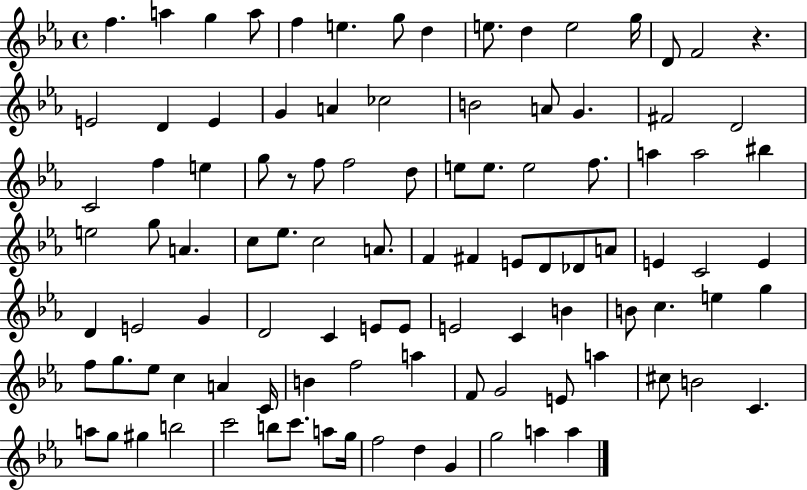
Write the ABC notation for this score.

X:1
T:
M:C
L:1/8
K:Eb
f3 =a2 g2 =a | f2 =e3 g d2 | =e3/2 d2 =e4 g/2 | D F4 z3 |
=E4 D2 =E2 | G2 =A2 _c4 | =B4 =A G3 | ^F4 D4 |
C4 f2 =e2 | g z f f4 d | =e =e3/2 =e4 f3/2 | =a2 =a4 ^b2 |
=e4 g =A3 | c e3/2 c4 =A3/2 | F2 ^F2 =E D _D =A | =E2 C4 =E2 |
D2 =E4 G2 | D4 C2 =E =E | =E4 C2 =B2 | =B c3 =e2 g2 |
f g3/2 e c2 =A2 C/2 | =B2 f4 =a2 | F G4 =E =a2 | ^c =B4 =C3 |
=a g ^g2 =b4 | c'4 =b c'3/2 =a g/2 | f4 d2 G2 | g4 =a2 =a2 |]